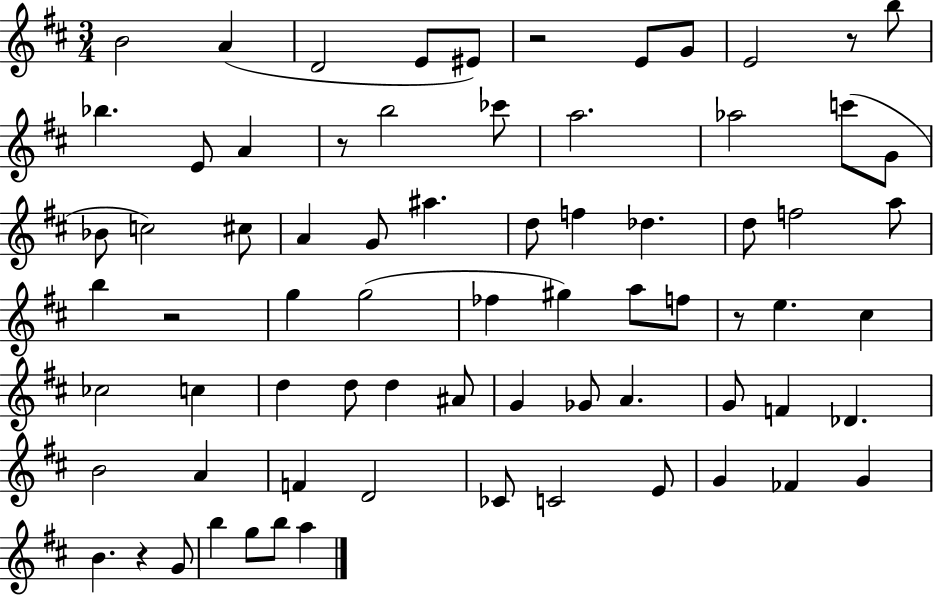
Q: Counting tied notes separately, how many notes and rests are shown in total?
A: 73